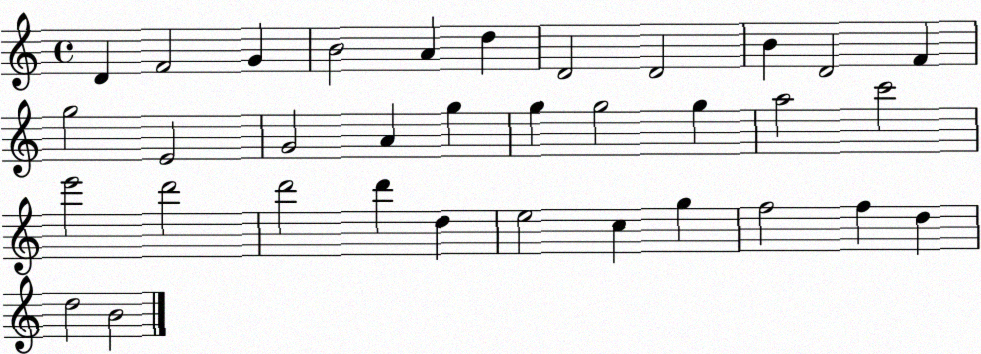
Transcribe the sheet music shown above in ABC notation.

X:1
T:
M:C
L:1/8
K:C
D2 F4 G2 | B4 A2 d2 | D4 D4 | B2 D4 F2 |
g4 E4 | G4 A2 g2 | g2 g4 g2 | a4 c'4 |
e'4 d'4 | d'4 d'2 d2 | e4 c2 g2 | f4 f2 d2 |
d4 B4 |]